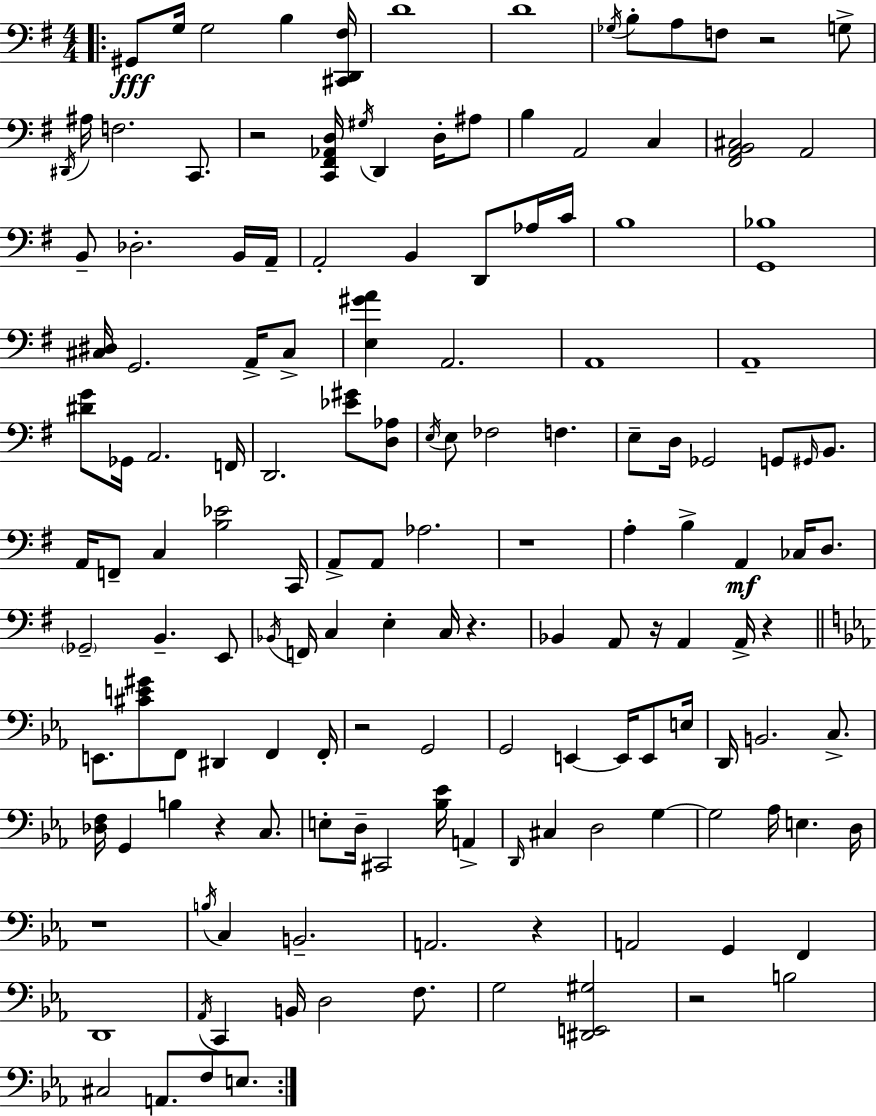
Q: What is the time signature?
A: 4/4